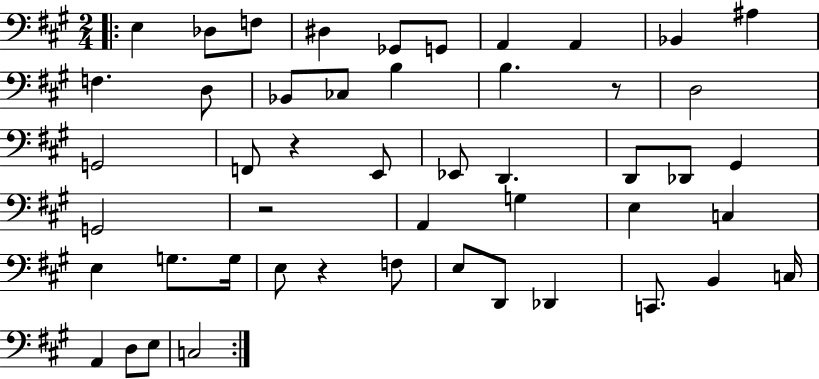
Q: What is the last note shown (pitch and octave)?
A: C3